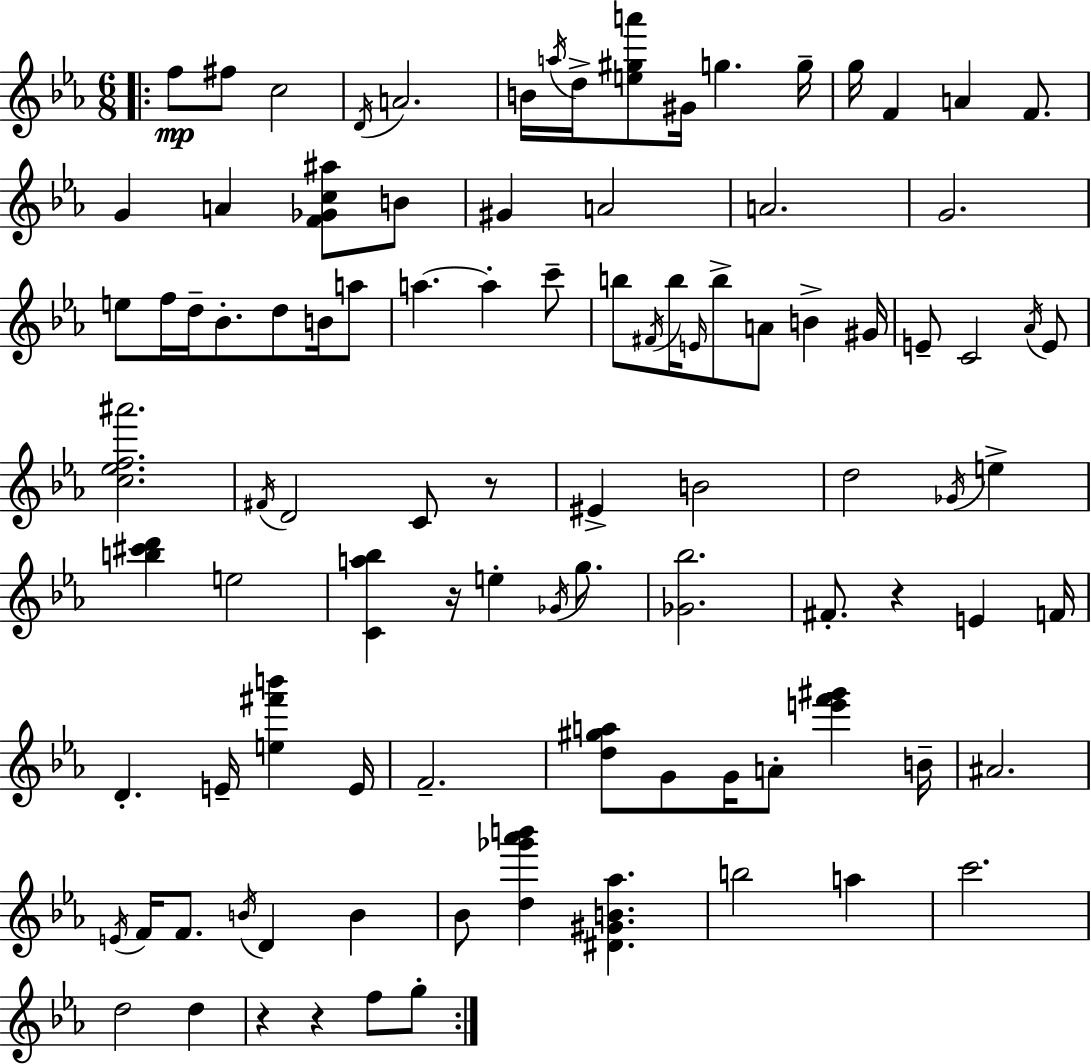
{
  \clef treble
  \numericTimeSignature
  \time 6/8
  \key c \minor
  \repeat volta 2 { \bar ".|:" f''8\mp fis''8 c''2 | \acciaccatura { d'16 } a'2. | b'16 \acciaccatura { a''16 } d''16-> <e'' gis'' a'''>8 gis'16 g''4. g''16-- | g''16 f'4 a'4 f'8. | \break g'4 a'4 <f' ges' c'' ais''>8 b'8 | gis'4 a'2 | a'2. | g'2. | \break e''8 f''16 d''16-- bes'8.-. d''8 b'16 a''8 | a''4.~ a''4-. c'''8-- | b''8 \acciaccatura { fis'16 } b''16 \grace { e'16 } b''8-> a'8 b'4-> gis'16 | e'8-- c'2 \acciaccatura { aes'16 } e'8 | \break <c'' ees'' f'' ais'''>2. | \acciaccatura { fis'16 } d'2 c'8 r8 | eis'4-> b'2 | d''2 \acciaccatura { ges'16 } e''4-> | \break <b'' cis''' d'''>4 e''2 | <c' a'' bes''>4 r16 e''4-. \acciaccatura { ges'16 } g''8. | <ges' bes''>2. | fis'8.-. r4 e'4 f'16 | \break d'4.-. e'16-- <e'' fis''' b'''>4 e'16 | f'2.-- | <d'' gis'' a''>8 g'8 g'16 a'8-. <e''' f''' gis'''>4 b'16-- | ais'2. | \break \acciaccatura { e'16 } f'16 f'8. \acciaccatura { b'16 } d'4 b'4 | bes'8 <d'' ges''' aes''' b'''>4 <dis' gis' b' aes''>4. | b''2 a''4 | c'''2. | \break d''2 d''4 | r4 r4 f''8 g''8-. | }
}